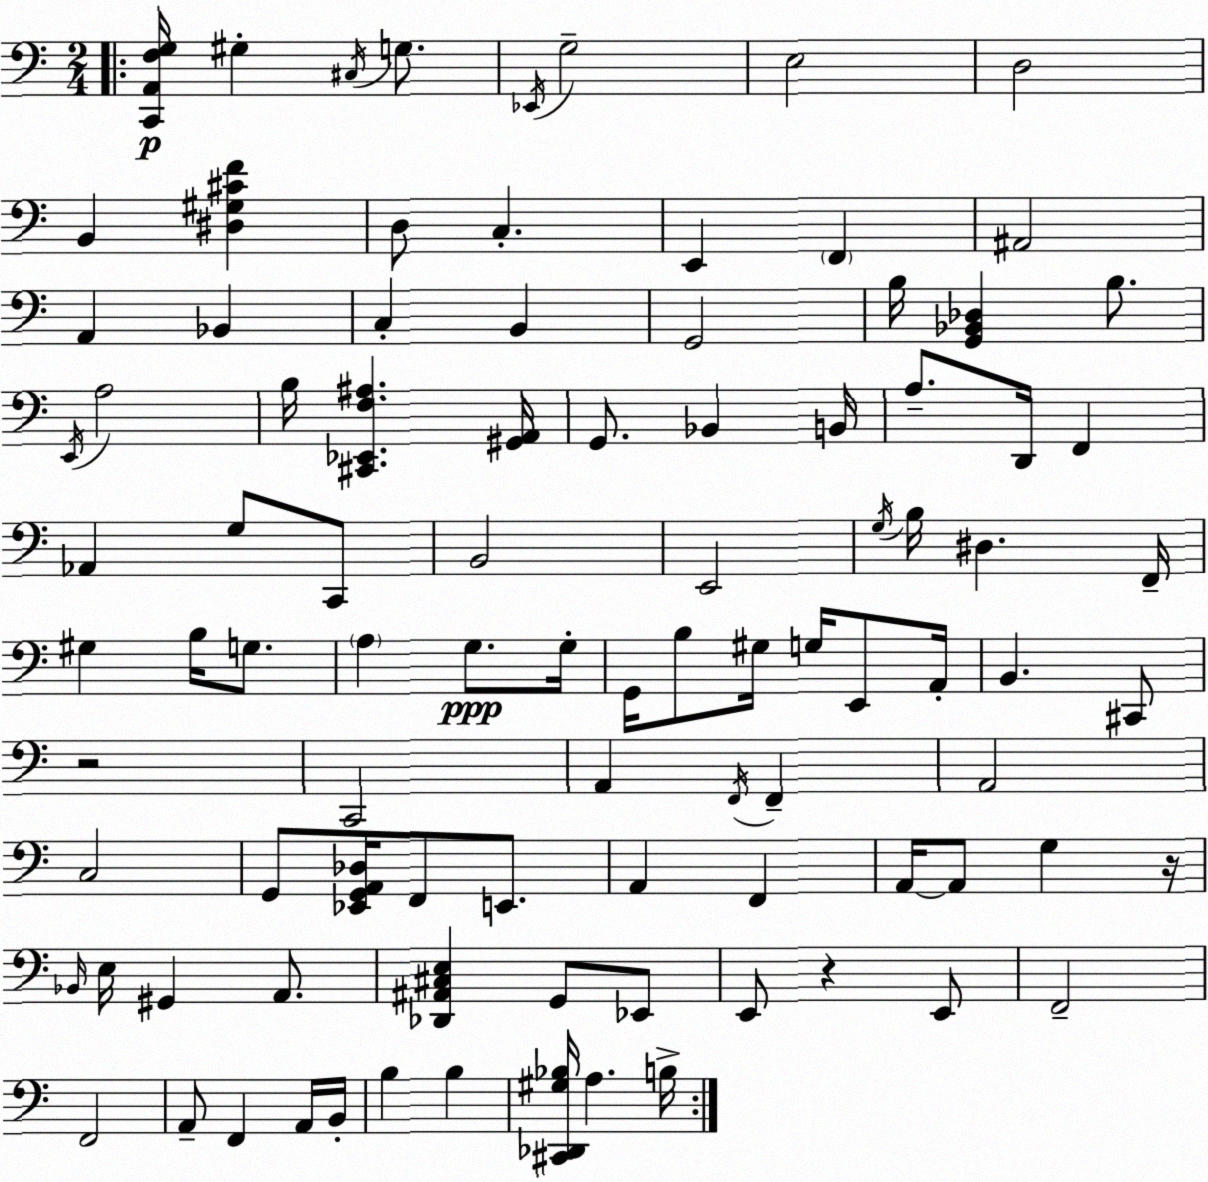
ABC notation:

X:1
T:
M:2/4
L:1/8
K:Am clef=bass
|: !p![C,,A,,F,G,]/2 .^G,2 {/^C,/2} =G,3/2 | {/_E,,/2} !tenuto!G,4 | E,4 | D,4 |
B,,2 [^D,^G,^CF]2 | D, .C,3 | E,,2 F,,2 | ^A,,4 |
A,,2 _B,,2 | .C,2 B,,2 | G,,4 | B,/2 [G,,_B,,_D,]2 =B,3/2 |
{/E,,/2} A,4 | B,/2 [^C,,_E,,F,^A,]3 [^G,,=A,,]/2 | G,,3/2 _B,,2 =B,,/2 | !tenuto!A,3/2 D,,/2 F,,2 |
_A,,2 G, C,, | B,,4 | E,,4 | {/G,/2} B,/2 ^D,3 !tenuto!F,,/2 |
^G,2 B,/2 =G,3/2 | A,2 !ppp!G,3/2 .G,/2 | G,,/2 B, ^G,/2 =G,/2 E,, .A,,/2 | B,,3 ^C,, |
z4 | C,,4 | A,,2 {/F,,/2} !tenuto!F,,2 | A,,4 |
C,4 | G,, [_E,,G,,A,,_D,]/2 F,, =E,,3/2 | A,,2 F,,2 | A,,/2- A,, G,2 z/2 |
{_B,,/2} E,/2 ^G,,2 A,,3/2 | [_D,,^A,,^C,E,]2 G,, _E,, | E,, z2 E,, | !tenuto!F,,4 |
F,,4 | !tenuto!A,, F,,2 A,,/2 .B,,/2 | B,2 B,2 | [^C,,_D,,^G,_B,]/2 A,3 !accent!=B,/2 :|